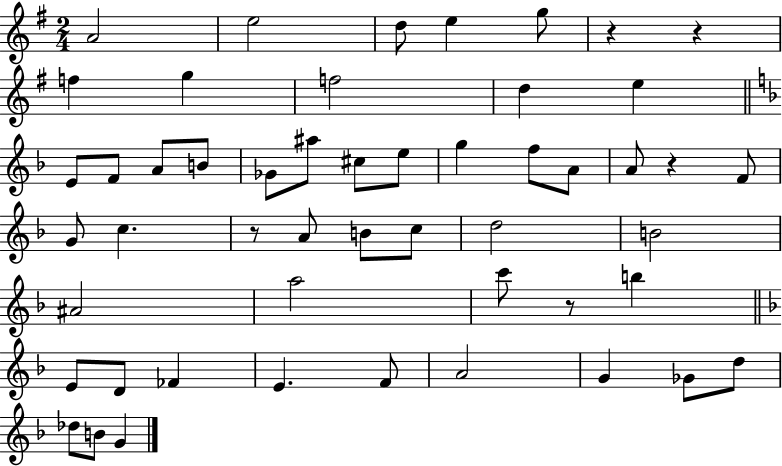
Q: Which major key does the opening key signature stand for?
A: G major